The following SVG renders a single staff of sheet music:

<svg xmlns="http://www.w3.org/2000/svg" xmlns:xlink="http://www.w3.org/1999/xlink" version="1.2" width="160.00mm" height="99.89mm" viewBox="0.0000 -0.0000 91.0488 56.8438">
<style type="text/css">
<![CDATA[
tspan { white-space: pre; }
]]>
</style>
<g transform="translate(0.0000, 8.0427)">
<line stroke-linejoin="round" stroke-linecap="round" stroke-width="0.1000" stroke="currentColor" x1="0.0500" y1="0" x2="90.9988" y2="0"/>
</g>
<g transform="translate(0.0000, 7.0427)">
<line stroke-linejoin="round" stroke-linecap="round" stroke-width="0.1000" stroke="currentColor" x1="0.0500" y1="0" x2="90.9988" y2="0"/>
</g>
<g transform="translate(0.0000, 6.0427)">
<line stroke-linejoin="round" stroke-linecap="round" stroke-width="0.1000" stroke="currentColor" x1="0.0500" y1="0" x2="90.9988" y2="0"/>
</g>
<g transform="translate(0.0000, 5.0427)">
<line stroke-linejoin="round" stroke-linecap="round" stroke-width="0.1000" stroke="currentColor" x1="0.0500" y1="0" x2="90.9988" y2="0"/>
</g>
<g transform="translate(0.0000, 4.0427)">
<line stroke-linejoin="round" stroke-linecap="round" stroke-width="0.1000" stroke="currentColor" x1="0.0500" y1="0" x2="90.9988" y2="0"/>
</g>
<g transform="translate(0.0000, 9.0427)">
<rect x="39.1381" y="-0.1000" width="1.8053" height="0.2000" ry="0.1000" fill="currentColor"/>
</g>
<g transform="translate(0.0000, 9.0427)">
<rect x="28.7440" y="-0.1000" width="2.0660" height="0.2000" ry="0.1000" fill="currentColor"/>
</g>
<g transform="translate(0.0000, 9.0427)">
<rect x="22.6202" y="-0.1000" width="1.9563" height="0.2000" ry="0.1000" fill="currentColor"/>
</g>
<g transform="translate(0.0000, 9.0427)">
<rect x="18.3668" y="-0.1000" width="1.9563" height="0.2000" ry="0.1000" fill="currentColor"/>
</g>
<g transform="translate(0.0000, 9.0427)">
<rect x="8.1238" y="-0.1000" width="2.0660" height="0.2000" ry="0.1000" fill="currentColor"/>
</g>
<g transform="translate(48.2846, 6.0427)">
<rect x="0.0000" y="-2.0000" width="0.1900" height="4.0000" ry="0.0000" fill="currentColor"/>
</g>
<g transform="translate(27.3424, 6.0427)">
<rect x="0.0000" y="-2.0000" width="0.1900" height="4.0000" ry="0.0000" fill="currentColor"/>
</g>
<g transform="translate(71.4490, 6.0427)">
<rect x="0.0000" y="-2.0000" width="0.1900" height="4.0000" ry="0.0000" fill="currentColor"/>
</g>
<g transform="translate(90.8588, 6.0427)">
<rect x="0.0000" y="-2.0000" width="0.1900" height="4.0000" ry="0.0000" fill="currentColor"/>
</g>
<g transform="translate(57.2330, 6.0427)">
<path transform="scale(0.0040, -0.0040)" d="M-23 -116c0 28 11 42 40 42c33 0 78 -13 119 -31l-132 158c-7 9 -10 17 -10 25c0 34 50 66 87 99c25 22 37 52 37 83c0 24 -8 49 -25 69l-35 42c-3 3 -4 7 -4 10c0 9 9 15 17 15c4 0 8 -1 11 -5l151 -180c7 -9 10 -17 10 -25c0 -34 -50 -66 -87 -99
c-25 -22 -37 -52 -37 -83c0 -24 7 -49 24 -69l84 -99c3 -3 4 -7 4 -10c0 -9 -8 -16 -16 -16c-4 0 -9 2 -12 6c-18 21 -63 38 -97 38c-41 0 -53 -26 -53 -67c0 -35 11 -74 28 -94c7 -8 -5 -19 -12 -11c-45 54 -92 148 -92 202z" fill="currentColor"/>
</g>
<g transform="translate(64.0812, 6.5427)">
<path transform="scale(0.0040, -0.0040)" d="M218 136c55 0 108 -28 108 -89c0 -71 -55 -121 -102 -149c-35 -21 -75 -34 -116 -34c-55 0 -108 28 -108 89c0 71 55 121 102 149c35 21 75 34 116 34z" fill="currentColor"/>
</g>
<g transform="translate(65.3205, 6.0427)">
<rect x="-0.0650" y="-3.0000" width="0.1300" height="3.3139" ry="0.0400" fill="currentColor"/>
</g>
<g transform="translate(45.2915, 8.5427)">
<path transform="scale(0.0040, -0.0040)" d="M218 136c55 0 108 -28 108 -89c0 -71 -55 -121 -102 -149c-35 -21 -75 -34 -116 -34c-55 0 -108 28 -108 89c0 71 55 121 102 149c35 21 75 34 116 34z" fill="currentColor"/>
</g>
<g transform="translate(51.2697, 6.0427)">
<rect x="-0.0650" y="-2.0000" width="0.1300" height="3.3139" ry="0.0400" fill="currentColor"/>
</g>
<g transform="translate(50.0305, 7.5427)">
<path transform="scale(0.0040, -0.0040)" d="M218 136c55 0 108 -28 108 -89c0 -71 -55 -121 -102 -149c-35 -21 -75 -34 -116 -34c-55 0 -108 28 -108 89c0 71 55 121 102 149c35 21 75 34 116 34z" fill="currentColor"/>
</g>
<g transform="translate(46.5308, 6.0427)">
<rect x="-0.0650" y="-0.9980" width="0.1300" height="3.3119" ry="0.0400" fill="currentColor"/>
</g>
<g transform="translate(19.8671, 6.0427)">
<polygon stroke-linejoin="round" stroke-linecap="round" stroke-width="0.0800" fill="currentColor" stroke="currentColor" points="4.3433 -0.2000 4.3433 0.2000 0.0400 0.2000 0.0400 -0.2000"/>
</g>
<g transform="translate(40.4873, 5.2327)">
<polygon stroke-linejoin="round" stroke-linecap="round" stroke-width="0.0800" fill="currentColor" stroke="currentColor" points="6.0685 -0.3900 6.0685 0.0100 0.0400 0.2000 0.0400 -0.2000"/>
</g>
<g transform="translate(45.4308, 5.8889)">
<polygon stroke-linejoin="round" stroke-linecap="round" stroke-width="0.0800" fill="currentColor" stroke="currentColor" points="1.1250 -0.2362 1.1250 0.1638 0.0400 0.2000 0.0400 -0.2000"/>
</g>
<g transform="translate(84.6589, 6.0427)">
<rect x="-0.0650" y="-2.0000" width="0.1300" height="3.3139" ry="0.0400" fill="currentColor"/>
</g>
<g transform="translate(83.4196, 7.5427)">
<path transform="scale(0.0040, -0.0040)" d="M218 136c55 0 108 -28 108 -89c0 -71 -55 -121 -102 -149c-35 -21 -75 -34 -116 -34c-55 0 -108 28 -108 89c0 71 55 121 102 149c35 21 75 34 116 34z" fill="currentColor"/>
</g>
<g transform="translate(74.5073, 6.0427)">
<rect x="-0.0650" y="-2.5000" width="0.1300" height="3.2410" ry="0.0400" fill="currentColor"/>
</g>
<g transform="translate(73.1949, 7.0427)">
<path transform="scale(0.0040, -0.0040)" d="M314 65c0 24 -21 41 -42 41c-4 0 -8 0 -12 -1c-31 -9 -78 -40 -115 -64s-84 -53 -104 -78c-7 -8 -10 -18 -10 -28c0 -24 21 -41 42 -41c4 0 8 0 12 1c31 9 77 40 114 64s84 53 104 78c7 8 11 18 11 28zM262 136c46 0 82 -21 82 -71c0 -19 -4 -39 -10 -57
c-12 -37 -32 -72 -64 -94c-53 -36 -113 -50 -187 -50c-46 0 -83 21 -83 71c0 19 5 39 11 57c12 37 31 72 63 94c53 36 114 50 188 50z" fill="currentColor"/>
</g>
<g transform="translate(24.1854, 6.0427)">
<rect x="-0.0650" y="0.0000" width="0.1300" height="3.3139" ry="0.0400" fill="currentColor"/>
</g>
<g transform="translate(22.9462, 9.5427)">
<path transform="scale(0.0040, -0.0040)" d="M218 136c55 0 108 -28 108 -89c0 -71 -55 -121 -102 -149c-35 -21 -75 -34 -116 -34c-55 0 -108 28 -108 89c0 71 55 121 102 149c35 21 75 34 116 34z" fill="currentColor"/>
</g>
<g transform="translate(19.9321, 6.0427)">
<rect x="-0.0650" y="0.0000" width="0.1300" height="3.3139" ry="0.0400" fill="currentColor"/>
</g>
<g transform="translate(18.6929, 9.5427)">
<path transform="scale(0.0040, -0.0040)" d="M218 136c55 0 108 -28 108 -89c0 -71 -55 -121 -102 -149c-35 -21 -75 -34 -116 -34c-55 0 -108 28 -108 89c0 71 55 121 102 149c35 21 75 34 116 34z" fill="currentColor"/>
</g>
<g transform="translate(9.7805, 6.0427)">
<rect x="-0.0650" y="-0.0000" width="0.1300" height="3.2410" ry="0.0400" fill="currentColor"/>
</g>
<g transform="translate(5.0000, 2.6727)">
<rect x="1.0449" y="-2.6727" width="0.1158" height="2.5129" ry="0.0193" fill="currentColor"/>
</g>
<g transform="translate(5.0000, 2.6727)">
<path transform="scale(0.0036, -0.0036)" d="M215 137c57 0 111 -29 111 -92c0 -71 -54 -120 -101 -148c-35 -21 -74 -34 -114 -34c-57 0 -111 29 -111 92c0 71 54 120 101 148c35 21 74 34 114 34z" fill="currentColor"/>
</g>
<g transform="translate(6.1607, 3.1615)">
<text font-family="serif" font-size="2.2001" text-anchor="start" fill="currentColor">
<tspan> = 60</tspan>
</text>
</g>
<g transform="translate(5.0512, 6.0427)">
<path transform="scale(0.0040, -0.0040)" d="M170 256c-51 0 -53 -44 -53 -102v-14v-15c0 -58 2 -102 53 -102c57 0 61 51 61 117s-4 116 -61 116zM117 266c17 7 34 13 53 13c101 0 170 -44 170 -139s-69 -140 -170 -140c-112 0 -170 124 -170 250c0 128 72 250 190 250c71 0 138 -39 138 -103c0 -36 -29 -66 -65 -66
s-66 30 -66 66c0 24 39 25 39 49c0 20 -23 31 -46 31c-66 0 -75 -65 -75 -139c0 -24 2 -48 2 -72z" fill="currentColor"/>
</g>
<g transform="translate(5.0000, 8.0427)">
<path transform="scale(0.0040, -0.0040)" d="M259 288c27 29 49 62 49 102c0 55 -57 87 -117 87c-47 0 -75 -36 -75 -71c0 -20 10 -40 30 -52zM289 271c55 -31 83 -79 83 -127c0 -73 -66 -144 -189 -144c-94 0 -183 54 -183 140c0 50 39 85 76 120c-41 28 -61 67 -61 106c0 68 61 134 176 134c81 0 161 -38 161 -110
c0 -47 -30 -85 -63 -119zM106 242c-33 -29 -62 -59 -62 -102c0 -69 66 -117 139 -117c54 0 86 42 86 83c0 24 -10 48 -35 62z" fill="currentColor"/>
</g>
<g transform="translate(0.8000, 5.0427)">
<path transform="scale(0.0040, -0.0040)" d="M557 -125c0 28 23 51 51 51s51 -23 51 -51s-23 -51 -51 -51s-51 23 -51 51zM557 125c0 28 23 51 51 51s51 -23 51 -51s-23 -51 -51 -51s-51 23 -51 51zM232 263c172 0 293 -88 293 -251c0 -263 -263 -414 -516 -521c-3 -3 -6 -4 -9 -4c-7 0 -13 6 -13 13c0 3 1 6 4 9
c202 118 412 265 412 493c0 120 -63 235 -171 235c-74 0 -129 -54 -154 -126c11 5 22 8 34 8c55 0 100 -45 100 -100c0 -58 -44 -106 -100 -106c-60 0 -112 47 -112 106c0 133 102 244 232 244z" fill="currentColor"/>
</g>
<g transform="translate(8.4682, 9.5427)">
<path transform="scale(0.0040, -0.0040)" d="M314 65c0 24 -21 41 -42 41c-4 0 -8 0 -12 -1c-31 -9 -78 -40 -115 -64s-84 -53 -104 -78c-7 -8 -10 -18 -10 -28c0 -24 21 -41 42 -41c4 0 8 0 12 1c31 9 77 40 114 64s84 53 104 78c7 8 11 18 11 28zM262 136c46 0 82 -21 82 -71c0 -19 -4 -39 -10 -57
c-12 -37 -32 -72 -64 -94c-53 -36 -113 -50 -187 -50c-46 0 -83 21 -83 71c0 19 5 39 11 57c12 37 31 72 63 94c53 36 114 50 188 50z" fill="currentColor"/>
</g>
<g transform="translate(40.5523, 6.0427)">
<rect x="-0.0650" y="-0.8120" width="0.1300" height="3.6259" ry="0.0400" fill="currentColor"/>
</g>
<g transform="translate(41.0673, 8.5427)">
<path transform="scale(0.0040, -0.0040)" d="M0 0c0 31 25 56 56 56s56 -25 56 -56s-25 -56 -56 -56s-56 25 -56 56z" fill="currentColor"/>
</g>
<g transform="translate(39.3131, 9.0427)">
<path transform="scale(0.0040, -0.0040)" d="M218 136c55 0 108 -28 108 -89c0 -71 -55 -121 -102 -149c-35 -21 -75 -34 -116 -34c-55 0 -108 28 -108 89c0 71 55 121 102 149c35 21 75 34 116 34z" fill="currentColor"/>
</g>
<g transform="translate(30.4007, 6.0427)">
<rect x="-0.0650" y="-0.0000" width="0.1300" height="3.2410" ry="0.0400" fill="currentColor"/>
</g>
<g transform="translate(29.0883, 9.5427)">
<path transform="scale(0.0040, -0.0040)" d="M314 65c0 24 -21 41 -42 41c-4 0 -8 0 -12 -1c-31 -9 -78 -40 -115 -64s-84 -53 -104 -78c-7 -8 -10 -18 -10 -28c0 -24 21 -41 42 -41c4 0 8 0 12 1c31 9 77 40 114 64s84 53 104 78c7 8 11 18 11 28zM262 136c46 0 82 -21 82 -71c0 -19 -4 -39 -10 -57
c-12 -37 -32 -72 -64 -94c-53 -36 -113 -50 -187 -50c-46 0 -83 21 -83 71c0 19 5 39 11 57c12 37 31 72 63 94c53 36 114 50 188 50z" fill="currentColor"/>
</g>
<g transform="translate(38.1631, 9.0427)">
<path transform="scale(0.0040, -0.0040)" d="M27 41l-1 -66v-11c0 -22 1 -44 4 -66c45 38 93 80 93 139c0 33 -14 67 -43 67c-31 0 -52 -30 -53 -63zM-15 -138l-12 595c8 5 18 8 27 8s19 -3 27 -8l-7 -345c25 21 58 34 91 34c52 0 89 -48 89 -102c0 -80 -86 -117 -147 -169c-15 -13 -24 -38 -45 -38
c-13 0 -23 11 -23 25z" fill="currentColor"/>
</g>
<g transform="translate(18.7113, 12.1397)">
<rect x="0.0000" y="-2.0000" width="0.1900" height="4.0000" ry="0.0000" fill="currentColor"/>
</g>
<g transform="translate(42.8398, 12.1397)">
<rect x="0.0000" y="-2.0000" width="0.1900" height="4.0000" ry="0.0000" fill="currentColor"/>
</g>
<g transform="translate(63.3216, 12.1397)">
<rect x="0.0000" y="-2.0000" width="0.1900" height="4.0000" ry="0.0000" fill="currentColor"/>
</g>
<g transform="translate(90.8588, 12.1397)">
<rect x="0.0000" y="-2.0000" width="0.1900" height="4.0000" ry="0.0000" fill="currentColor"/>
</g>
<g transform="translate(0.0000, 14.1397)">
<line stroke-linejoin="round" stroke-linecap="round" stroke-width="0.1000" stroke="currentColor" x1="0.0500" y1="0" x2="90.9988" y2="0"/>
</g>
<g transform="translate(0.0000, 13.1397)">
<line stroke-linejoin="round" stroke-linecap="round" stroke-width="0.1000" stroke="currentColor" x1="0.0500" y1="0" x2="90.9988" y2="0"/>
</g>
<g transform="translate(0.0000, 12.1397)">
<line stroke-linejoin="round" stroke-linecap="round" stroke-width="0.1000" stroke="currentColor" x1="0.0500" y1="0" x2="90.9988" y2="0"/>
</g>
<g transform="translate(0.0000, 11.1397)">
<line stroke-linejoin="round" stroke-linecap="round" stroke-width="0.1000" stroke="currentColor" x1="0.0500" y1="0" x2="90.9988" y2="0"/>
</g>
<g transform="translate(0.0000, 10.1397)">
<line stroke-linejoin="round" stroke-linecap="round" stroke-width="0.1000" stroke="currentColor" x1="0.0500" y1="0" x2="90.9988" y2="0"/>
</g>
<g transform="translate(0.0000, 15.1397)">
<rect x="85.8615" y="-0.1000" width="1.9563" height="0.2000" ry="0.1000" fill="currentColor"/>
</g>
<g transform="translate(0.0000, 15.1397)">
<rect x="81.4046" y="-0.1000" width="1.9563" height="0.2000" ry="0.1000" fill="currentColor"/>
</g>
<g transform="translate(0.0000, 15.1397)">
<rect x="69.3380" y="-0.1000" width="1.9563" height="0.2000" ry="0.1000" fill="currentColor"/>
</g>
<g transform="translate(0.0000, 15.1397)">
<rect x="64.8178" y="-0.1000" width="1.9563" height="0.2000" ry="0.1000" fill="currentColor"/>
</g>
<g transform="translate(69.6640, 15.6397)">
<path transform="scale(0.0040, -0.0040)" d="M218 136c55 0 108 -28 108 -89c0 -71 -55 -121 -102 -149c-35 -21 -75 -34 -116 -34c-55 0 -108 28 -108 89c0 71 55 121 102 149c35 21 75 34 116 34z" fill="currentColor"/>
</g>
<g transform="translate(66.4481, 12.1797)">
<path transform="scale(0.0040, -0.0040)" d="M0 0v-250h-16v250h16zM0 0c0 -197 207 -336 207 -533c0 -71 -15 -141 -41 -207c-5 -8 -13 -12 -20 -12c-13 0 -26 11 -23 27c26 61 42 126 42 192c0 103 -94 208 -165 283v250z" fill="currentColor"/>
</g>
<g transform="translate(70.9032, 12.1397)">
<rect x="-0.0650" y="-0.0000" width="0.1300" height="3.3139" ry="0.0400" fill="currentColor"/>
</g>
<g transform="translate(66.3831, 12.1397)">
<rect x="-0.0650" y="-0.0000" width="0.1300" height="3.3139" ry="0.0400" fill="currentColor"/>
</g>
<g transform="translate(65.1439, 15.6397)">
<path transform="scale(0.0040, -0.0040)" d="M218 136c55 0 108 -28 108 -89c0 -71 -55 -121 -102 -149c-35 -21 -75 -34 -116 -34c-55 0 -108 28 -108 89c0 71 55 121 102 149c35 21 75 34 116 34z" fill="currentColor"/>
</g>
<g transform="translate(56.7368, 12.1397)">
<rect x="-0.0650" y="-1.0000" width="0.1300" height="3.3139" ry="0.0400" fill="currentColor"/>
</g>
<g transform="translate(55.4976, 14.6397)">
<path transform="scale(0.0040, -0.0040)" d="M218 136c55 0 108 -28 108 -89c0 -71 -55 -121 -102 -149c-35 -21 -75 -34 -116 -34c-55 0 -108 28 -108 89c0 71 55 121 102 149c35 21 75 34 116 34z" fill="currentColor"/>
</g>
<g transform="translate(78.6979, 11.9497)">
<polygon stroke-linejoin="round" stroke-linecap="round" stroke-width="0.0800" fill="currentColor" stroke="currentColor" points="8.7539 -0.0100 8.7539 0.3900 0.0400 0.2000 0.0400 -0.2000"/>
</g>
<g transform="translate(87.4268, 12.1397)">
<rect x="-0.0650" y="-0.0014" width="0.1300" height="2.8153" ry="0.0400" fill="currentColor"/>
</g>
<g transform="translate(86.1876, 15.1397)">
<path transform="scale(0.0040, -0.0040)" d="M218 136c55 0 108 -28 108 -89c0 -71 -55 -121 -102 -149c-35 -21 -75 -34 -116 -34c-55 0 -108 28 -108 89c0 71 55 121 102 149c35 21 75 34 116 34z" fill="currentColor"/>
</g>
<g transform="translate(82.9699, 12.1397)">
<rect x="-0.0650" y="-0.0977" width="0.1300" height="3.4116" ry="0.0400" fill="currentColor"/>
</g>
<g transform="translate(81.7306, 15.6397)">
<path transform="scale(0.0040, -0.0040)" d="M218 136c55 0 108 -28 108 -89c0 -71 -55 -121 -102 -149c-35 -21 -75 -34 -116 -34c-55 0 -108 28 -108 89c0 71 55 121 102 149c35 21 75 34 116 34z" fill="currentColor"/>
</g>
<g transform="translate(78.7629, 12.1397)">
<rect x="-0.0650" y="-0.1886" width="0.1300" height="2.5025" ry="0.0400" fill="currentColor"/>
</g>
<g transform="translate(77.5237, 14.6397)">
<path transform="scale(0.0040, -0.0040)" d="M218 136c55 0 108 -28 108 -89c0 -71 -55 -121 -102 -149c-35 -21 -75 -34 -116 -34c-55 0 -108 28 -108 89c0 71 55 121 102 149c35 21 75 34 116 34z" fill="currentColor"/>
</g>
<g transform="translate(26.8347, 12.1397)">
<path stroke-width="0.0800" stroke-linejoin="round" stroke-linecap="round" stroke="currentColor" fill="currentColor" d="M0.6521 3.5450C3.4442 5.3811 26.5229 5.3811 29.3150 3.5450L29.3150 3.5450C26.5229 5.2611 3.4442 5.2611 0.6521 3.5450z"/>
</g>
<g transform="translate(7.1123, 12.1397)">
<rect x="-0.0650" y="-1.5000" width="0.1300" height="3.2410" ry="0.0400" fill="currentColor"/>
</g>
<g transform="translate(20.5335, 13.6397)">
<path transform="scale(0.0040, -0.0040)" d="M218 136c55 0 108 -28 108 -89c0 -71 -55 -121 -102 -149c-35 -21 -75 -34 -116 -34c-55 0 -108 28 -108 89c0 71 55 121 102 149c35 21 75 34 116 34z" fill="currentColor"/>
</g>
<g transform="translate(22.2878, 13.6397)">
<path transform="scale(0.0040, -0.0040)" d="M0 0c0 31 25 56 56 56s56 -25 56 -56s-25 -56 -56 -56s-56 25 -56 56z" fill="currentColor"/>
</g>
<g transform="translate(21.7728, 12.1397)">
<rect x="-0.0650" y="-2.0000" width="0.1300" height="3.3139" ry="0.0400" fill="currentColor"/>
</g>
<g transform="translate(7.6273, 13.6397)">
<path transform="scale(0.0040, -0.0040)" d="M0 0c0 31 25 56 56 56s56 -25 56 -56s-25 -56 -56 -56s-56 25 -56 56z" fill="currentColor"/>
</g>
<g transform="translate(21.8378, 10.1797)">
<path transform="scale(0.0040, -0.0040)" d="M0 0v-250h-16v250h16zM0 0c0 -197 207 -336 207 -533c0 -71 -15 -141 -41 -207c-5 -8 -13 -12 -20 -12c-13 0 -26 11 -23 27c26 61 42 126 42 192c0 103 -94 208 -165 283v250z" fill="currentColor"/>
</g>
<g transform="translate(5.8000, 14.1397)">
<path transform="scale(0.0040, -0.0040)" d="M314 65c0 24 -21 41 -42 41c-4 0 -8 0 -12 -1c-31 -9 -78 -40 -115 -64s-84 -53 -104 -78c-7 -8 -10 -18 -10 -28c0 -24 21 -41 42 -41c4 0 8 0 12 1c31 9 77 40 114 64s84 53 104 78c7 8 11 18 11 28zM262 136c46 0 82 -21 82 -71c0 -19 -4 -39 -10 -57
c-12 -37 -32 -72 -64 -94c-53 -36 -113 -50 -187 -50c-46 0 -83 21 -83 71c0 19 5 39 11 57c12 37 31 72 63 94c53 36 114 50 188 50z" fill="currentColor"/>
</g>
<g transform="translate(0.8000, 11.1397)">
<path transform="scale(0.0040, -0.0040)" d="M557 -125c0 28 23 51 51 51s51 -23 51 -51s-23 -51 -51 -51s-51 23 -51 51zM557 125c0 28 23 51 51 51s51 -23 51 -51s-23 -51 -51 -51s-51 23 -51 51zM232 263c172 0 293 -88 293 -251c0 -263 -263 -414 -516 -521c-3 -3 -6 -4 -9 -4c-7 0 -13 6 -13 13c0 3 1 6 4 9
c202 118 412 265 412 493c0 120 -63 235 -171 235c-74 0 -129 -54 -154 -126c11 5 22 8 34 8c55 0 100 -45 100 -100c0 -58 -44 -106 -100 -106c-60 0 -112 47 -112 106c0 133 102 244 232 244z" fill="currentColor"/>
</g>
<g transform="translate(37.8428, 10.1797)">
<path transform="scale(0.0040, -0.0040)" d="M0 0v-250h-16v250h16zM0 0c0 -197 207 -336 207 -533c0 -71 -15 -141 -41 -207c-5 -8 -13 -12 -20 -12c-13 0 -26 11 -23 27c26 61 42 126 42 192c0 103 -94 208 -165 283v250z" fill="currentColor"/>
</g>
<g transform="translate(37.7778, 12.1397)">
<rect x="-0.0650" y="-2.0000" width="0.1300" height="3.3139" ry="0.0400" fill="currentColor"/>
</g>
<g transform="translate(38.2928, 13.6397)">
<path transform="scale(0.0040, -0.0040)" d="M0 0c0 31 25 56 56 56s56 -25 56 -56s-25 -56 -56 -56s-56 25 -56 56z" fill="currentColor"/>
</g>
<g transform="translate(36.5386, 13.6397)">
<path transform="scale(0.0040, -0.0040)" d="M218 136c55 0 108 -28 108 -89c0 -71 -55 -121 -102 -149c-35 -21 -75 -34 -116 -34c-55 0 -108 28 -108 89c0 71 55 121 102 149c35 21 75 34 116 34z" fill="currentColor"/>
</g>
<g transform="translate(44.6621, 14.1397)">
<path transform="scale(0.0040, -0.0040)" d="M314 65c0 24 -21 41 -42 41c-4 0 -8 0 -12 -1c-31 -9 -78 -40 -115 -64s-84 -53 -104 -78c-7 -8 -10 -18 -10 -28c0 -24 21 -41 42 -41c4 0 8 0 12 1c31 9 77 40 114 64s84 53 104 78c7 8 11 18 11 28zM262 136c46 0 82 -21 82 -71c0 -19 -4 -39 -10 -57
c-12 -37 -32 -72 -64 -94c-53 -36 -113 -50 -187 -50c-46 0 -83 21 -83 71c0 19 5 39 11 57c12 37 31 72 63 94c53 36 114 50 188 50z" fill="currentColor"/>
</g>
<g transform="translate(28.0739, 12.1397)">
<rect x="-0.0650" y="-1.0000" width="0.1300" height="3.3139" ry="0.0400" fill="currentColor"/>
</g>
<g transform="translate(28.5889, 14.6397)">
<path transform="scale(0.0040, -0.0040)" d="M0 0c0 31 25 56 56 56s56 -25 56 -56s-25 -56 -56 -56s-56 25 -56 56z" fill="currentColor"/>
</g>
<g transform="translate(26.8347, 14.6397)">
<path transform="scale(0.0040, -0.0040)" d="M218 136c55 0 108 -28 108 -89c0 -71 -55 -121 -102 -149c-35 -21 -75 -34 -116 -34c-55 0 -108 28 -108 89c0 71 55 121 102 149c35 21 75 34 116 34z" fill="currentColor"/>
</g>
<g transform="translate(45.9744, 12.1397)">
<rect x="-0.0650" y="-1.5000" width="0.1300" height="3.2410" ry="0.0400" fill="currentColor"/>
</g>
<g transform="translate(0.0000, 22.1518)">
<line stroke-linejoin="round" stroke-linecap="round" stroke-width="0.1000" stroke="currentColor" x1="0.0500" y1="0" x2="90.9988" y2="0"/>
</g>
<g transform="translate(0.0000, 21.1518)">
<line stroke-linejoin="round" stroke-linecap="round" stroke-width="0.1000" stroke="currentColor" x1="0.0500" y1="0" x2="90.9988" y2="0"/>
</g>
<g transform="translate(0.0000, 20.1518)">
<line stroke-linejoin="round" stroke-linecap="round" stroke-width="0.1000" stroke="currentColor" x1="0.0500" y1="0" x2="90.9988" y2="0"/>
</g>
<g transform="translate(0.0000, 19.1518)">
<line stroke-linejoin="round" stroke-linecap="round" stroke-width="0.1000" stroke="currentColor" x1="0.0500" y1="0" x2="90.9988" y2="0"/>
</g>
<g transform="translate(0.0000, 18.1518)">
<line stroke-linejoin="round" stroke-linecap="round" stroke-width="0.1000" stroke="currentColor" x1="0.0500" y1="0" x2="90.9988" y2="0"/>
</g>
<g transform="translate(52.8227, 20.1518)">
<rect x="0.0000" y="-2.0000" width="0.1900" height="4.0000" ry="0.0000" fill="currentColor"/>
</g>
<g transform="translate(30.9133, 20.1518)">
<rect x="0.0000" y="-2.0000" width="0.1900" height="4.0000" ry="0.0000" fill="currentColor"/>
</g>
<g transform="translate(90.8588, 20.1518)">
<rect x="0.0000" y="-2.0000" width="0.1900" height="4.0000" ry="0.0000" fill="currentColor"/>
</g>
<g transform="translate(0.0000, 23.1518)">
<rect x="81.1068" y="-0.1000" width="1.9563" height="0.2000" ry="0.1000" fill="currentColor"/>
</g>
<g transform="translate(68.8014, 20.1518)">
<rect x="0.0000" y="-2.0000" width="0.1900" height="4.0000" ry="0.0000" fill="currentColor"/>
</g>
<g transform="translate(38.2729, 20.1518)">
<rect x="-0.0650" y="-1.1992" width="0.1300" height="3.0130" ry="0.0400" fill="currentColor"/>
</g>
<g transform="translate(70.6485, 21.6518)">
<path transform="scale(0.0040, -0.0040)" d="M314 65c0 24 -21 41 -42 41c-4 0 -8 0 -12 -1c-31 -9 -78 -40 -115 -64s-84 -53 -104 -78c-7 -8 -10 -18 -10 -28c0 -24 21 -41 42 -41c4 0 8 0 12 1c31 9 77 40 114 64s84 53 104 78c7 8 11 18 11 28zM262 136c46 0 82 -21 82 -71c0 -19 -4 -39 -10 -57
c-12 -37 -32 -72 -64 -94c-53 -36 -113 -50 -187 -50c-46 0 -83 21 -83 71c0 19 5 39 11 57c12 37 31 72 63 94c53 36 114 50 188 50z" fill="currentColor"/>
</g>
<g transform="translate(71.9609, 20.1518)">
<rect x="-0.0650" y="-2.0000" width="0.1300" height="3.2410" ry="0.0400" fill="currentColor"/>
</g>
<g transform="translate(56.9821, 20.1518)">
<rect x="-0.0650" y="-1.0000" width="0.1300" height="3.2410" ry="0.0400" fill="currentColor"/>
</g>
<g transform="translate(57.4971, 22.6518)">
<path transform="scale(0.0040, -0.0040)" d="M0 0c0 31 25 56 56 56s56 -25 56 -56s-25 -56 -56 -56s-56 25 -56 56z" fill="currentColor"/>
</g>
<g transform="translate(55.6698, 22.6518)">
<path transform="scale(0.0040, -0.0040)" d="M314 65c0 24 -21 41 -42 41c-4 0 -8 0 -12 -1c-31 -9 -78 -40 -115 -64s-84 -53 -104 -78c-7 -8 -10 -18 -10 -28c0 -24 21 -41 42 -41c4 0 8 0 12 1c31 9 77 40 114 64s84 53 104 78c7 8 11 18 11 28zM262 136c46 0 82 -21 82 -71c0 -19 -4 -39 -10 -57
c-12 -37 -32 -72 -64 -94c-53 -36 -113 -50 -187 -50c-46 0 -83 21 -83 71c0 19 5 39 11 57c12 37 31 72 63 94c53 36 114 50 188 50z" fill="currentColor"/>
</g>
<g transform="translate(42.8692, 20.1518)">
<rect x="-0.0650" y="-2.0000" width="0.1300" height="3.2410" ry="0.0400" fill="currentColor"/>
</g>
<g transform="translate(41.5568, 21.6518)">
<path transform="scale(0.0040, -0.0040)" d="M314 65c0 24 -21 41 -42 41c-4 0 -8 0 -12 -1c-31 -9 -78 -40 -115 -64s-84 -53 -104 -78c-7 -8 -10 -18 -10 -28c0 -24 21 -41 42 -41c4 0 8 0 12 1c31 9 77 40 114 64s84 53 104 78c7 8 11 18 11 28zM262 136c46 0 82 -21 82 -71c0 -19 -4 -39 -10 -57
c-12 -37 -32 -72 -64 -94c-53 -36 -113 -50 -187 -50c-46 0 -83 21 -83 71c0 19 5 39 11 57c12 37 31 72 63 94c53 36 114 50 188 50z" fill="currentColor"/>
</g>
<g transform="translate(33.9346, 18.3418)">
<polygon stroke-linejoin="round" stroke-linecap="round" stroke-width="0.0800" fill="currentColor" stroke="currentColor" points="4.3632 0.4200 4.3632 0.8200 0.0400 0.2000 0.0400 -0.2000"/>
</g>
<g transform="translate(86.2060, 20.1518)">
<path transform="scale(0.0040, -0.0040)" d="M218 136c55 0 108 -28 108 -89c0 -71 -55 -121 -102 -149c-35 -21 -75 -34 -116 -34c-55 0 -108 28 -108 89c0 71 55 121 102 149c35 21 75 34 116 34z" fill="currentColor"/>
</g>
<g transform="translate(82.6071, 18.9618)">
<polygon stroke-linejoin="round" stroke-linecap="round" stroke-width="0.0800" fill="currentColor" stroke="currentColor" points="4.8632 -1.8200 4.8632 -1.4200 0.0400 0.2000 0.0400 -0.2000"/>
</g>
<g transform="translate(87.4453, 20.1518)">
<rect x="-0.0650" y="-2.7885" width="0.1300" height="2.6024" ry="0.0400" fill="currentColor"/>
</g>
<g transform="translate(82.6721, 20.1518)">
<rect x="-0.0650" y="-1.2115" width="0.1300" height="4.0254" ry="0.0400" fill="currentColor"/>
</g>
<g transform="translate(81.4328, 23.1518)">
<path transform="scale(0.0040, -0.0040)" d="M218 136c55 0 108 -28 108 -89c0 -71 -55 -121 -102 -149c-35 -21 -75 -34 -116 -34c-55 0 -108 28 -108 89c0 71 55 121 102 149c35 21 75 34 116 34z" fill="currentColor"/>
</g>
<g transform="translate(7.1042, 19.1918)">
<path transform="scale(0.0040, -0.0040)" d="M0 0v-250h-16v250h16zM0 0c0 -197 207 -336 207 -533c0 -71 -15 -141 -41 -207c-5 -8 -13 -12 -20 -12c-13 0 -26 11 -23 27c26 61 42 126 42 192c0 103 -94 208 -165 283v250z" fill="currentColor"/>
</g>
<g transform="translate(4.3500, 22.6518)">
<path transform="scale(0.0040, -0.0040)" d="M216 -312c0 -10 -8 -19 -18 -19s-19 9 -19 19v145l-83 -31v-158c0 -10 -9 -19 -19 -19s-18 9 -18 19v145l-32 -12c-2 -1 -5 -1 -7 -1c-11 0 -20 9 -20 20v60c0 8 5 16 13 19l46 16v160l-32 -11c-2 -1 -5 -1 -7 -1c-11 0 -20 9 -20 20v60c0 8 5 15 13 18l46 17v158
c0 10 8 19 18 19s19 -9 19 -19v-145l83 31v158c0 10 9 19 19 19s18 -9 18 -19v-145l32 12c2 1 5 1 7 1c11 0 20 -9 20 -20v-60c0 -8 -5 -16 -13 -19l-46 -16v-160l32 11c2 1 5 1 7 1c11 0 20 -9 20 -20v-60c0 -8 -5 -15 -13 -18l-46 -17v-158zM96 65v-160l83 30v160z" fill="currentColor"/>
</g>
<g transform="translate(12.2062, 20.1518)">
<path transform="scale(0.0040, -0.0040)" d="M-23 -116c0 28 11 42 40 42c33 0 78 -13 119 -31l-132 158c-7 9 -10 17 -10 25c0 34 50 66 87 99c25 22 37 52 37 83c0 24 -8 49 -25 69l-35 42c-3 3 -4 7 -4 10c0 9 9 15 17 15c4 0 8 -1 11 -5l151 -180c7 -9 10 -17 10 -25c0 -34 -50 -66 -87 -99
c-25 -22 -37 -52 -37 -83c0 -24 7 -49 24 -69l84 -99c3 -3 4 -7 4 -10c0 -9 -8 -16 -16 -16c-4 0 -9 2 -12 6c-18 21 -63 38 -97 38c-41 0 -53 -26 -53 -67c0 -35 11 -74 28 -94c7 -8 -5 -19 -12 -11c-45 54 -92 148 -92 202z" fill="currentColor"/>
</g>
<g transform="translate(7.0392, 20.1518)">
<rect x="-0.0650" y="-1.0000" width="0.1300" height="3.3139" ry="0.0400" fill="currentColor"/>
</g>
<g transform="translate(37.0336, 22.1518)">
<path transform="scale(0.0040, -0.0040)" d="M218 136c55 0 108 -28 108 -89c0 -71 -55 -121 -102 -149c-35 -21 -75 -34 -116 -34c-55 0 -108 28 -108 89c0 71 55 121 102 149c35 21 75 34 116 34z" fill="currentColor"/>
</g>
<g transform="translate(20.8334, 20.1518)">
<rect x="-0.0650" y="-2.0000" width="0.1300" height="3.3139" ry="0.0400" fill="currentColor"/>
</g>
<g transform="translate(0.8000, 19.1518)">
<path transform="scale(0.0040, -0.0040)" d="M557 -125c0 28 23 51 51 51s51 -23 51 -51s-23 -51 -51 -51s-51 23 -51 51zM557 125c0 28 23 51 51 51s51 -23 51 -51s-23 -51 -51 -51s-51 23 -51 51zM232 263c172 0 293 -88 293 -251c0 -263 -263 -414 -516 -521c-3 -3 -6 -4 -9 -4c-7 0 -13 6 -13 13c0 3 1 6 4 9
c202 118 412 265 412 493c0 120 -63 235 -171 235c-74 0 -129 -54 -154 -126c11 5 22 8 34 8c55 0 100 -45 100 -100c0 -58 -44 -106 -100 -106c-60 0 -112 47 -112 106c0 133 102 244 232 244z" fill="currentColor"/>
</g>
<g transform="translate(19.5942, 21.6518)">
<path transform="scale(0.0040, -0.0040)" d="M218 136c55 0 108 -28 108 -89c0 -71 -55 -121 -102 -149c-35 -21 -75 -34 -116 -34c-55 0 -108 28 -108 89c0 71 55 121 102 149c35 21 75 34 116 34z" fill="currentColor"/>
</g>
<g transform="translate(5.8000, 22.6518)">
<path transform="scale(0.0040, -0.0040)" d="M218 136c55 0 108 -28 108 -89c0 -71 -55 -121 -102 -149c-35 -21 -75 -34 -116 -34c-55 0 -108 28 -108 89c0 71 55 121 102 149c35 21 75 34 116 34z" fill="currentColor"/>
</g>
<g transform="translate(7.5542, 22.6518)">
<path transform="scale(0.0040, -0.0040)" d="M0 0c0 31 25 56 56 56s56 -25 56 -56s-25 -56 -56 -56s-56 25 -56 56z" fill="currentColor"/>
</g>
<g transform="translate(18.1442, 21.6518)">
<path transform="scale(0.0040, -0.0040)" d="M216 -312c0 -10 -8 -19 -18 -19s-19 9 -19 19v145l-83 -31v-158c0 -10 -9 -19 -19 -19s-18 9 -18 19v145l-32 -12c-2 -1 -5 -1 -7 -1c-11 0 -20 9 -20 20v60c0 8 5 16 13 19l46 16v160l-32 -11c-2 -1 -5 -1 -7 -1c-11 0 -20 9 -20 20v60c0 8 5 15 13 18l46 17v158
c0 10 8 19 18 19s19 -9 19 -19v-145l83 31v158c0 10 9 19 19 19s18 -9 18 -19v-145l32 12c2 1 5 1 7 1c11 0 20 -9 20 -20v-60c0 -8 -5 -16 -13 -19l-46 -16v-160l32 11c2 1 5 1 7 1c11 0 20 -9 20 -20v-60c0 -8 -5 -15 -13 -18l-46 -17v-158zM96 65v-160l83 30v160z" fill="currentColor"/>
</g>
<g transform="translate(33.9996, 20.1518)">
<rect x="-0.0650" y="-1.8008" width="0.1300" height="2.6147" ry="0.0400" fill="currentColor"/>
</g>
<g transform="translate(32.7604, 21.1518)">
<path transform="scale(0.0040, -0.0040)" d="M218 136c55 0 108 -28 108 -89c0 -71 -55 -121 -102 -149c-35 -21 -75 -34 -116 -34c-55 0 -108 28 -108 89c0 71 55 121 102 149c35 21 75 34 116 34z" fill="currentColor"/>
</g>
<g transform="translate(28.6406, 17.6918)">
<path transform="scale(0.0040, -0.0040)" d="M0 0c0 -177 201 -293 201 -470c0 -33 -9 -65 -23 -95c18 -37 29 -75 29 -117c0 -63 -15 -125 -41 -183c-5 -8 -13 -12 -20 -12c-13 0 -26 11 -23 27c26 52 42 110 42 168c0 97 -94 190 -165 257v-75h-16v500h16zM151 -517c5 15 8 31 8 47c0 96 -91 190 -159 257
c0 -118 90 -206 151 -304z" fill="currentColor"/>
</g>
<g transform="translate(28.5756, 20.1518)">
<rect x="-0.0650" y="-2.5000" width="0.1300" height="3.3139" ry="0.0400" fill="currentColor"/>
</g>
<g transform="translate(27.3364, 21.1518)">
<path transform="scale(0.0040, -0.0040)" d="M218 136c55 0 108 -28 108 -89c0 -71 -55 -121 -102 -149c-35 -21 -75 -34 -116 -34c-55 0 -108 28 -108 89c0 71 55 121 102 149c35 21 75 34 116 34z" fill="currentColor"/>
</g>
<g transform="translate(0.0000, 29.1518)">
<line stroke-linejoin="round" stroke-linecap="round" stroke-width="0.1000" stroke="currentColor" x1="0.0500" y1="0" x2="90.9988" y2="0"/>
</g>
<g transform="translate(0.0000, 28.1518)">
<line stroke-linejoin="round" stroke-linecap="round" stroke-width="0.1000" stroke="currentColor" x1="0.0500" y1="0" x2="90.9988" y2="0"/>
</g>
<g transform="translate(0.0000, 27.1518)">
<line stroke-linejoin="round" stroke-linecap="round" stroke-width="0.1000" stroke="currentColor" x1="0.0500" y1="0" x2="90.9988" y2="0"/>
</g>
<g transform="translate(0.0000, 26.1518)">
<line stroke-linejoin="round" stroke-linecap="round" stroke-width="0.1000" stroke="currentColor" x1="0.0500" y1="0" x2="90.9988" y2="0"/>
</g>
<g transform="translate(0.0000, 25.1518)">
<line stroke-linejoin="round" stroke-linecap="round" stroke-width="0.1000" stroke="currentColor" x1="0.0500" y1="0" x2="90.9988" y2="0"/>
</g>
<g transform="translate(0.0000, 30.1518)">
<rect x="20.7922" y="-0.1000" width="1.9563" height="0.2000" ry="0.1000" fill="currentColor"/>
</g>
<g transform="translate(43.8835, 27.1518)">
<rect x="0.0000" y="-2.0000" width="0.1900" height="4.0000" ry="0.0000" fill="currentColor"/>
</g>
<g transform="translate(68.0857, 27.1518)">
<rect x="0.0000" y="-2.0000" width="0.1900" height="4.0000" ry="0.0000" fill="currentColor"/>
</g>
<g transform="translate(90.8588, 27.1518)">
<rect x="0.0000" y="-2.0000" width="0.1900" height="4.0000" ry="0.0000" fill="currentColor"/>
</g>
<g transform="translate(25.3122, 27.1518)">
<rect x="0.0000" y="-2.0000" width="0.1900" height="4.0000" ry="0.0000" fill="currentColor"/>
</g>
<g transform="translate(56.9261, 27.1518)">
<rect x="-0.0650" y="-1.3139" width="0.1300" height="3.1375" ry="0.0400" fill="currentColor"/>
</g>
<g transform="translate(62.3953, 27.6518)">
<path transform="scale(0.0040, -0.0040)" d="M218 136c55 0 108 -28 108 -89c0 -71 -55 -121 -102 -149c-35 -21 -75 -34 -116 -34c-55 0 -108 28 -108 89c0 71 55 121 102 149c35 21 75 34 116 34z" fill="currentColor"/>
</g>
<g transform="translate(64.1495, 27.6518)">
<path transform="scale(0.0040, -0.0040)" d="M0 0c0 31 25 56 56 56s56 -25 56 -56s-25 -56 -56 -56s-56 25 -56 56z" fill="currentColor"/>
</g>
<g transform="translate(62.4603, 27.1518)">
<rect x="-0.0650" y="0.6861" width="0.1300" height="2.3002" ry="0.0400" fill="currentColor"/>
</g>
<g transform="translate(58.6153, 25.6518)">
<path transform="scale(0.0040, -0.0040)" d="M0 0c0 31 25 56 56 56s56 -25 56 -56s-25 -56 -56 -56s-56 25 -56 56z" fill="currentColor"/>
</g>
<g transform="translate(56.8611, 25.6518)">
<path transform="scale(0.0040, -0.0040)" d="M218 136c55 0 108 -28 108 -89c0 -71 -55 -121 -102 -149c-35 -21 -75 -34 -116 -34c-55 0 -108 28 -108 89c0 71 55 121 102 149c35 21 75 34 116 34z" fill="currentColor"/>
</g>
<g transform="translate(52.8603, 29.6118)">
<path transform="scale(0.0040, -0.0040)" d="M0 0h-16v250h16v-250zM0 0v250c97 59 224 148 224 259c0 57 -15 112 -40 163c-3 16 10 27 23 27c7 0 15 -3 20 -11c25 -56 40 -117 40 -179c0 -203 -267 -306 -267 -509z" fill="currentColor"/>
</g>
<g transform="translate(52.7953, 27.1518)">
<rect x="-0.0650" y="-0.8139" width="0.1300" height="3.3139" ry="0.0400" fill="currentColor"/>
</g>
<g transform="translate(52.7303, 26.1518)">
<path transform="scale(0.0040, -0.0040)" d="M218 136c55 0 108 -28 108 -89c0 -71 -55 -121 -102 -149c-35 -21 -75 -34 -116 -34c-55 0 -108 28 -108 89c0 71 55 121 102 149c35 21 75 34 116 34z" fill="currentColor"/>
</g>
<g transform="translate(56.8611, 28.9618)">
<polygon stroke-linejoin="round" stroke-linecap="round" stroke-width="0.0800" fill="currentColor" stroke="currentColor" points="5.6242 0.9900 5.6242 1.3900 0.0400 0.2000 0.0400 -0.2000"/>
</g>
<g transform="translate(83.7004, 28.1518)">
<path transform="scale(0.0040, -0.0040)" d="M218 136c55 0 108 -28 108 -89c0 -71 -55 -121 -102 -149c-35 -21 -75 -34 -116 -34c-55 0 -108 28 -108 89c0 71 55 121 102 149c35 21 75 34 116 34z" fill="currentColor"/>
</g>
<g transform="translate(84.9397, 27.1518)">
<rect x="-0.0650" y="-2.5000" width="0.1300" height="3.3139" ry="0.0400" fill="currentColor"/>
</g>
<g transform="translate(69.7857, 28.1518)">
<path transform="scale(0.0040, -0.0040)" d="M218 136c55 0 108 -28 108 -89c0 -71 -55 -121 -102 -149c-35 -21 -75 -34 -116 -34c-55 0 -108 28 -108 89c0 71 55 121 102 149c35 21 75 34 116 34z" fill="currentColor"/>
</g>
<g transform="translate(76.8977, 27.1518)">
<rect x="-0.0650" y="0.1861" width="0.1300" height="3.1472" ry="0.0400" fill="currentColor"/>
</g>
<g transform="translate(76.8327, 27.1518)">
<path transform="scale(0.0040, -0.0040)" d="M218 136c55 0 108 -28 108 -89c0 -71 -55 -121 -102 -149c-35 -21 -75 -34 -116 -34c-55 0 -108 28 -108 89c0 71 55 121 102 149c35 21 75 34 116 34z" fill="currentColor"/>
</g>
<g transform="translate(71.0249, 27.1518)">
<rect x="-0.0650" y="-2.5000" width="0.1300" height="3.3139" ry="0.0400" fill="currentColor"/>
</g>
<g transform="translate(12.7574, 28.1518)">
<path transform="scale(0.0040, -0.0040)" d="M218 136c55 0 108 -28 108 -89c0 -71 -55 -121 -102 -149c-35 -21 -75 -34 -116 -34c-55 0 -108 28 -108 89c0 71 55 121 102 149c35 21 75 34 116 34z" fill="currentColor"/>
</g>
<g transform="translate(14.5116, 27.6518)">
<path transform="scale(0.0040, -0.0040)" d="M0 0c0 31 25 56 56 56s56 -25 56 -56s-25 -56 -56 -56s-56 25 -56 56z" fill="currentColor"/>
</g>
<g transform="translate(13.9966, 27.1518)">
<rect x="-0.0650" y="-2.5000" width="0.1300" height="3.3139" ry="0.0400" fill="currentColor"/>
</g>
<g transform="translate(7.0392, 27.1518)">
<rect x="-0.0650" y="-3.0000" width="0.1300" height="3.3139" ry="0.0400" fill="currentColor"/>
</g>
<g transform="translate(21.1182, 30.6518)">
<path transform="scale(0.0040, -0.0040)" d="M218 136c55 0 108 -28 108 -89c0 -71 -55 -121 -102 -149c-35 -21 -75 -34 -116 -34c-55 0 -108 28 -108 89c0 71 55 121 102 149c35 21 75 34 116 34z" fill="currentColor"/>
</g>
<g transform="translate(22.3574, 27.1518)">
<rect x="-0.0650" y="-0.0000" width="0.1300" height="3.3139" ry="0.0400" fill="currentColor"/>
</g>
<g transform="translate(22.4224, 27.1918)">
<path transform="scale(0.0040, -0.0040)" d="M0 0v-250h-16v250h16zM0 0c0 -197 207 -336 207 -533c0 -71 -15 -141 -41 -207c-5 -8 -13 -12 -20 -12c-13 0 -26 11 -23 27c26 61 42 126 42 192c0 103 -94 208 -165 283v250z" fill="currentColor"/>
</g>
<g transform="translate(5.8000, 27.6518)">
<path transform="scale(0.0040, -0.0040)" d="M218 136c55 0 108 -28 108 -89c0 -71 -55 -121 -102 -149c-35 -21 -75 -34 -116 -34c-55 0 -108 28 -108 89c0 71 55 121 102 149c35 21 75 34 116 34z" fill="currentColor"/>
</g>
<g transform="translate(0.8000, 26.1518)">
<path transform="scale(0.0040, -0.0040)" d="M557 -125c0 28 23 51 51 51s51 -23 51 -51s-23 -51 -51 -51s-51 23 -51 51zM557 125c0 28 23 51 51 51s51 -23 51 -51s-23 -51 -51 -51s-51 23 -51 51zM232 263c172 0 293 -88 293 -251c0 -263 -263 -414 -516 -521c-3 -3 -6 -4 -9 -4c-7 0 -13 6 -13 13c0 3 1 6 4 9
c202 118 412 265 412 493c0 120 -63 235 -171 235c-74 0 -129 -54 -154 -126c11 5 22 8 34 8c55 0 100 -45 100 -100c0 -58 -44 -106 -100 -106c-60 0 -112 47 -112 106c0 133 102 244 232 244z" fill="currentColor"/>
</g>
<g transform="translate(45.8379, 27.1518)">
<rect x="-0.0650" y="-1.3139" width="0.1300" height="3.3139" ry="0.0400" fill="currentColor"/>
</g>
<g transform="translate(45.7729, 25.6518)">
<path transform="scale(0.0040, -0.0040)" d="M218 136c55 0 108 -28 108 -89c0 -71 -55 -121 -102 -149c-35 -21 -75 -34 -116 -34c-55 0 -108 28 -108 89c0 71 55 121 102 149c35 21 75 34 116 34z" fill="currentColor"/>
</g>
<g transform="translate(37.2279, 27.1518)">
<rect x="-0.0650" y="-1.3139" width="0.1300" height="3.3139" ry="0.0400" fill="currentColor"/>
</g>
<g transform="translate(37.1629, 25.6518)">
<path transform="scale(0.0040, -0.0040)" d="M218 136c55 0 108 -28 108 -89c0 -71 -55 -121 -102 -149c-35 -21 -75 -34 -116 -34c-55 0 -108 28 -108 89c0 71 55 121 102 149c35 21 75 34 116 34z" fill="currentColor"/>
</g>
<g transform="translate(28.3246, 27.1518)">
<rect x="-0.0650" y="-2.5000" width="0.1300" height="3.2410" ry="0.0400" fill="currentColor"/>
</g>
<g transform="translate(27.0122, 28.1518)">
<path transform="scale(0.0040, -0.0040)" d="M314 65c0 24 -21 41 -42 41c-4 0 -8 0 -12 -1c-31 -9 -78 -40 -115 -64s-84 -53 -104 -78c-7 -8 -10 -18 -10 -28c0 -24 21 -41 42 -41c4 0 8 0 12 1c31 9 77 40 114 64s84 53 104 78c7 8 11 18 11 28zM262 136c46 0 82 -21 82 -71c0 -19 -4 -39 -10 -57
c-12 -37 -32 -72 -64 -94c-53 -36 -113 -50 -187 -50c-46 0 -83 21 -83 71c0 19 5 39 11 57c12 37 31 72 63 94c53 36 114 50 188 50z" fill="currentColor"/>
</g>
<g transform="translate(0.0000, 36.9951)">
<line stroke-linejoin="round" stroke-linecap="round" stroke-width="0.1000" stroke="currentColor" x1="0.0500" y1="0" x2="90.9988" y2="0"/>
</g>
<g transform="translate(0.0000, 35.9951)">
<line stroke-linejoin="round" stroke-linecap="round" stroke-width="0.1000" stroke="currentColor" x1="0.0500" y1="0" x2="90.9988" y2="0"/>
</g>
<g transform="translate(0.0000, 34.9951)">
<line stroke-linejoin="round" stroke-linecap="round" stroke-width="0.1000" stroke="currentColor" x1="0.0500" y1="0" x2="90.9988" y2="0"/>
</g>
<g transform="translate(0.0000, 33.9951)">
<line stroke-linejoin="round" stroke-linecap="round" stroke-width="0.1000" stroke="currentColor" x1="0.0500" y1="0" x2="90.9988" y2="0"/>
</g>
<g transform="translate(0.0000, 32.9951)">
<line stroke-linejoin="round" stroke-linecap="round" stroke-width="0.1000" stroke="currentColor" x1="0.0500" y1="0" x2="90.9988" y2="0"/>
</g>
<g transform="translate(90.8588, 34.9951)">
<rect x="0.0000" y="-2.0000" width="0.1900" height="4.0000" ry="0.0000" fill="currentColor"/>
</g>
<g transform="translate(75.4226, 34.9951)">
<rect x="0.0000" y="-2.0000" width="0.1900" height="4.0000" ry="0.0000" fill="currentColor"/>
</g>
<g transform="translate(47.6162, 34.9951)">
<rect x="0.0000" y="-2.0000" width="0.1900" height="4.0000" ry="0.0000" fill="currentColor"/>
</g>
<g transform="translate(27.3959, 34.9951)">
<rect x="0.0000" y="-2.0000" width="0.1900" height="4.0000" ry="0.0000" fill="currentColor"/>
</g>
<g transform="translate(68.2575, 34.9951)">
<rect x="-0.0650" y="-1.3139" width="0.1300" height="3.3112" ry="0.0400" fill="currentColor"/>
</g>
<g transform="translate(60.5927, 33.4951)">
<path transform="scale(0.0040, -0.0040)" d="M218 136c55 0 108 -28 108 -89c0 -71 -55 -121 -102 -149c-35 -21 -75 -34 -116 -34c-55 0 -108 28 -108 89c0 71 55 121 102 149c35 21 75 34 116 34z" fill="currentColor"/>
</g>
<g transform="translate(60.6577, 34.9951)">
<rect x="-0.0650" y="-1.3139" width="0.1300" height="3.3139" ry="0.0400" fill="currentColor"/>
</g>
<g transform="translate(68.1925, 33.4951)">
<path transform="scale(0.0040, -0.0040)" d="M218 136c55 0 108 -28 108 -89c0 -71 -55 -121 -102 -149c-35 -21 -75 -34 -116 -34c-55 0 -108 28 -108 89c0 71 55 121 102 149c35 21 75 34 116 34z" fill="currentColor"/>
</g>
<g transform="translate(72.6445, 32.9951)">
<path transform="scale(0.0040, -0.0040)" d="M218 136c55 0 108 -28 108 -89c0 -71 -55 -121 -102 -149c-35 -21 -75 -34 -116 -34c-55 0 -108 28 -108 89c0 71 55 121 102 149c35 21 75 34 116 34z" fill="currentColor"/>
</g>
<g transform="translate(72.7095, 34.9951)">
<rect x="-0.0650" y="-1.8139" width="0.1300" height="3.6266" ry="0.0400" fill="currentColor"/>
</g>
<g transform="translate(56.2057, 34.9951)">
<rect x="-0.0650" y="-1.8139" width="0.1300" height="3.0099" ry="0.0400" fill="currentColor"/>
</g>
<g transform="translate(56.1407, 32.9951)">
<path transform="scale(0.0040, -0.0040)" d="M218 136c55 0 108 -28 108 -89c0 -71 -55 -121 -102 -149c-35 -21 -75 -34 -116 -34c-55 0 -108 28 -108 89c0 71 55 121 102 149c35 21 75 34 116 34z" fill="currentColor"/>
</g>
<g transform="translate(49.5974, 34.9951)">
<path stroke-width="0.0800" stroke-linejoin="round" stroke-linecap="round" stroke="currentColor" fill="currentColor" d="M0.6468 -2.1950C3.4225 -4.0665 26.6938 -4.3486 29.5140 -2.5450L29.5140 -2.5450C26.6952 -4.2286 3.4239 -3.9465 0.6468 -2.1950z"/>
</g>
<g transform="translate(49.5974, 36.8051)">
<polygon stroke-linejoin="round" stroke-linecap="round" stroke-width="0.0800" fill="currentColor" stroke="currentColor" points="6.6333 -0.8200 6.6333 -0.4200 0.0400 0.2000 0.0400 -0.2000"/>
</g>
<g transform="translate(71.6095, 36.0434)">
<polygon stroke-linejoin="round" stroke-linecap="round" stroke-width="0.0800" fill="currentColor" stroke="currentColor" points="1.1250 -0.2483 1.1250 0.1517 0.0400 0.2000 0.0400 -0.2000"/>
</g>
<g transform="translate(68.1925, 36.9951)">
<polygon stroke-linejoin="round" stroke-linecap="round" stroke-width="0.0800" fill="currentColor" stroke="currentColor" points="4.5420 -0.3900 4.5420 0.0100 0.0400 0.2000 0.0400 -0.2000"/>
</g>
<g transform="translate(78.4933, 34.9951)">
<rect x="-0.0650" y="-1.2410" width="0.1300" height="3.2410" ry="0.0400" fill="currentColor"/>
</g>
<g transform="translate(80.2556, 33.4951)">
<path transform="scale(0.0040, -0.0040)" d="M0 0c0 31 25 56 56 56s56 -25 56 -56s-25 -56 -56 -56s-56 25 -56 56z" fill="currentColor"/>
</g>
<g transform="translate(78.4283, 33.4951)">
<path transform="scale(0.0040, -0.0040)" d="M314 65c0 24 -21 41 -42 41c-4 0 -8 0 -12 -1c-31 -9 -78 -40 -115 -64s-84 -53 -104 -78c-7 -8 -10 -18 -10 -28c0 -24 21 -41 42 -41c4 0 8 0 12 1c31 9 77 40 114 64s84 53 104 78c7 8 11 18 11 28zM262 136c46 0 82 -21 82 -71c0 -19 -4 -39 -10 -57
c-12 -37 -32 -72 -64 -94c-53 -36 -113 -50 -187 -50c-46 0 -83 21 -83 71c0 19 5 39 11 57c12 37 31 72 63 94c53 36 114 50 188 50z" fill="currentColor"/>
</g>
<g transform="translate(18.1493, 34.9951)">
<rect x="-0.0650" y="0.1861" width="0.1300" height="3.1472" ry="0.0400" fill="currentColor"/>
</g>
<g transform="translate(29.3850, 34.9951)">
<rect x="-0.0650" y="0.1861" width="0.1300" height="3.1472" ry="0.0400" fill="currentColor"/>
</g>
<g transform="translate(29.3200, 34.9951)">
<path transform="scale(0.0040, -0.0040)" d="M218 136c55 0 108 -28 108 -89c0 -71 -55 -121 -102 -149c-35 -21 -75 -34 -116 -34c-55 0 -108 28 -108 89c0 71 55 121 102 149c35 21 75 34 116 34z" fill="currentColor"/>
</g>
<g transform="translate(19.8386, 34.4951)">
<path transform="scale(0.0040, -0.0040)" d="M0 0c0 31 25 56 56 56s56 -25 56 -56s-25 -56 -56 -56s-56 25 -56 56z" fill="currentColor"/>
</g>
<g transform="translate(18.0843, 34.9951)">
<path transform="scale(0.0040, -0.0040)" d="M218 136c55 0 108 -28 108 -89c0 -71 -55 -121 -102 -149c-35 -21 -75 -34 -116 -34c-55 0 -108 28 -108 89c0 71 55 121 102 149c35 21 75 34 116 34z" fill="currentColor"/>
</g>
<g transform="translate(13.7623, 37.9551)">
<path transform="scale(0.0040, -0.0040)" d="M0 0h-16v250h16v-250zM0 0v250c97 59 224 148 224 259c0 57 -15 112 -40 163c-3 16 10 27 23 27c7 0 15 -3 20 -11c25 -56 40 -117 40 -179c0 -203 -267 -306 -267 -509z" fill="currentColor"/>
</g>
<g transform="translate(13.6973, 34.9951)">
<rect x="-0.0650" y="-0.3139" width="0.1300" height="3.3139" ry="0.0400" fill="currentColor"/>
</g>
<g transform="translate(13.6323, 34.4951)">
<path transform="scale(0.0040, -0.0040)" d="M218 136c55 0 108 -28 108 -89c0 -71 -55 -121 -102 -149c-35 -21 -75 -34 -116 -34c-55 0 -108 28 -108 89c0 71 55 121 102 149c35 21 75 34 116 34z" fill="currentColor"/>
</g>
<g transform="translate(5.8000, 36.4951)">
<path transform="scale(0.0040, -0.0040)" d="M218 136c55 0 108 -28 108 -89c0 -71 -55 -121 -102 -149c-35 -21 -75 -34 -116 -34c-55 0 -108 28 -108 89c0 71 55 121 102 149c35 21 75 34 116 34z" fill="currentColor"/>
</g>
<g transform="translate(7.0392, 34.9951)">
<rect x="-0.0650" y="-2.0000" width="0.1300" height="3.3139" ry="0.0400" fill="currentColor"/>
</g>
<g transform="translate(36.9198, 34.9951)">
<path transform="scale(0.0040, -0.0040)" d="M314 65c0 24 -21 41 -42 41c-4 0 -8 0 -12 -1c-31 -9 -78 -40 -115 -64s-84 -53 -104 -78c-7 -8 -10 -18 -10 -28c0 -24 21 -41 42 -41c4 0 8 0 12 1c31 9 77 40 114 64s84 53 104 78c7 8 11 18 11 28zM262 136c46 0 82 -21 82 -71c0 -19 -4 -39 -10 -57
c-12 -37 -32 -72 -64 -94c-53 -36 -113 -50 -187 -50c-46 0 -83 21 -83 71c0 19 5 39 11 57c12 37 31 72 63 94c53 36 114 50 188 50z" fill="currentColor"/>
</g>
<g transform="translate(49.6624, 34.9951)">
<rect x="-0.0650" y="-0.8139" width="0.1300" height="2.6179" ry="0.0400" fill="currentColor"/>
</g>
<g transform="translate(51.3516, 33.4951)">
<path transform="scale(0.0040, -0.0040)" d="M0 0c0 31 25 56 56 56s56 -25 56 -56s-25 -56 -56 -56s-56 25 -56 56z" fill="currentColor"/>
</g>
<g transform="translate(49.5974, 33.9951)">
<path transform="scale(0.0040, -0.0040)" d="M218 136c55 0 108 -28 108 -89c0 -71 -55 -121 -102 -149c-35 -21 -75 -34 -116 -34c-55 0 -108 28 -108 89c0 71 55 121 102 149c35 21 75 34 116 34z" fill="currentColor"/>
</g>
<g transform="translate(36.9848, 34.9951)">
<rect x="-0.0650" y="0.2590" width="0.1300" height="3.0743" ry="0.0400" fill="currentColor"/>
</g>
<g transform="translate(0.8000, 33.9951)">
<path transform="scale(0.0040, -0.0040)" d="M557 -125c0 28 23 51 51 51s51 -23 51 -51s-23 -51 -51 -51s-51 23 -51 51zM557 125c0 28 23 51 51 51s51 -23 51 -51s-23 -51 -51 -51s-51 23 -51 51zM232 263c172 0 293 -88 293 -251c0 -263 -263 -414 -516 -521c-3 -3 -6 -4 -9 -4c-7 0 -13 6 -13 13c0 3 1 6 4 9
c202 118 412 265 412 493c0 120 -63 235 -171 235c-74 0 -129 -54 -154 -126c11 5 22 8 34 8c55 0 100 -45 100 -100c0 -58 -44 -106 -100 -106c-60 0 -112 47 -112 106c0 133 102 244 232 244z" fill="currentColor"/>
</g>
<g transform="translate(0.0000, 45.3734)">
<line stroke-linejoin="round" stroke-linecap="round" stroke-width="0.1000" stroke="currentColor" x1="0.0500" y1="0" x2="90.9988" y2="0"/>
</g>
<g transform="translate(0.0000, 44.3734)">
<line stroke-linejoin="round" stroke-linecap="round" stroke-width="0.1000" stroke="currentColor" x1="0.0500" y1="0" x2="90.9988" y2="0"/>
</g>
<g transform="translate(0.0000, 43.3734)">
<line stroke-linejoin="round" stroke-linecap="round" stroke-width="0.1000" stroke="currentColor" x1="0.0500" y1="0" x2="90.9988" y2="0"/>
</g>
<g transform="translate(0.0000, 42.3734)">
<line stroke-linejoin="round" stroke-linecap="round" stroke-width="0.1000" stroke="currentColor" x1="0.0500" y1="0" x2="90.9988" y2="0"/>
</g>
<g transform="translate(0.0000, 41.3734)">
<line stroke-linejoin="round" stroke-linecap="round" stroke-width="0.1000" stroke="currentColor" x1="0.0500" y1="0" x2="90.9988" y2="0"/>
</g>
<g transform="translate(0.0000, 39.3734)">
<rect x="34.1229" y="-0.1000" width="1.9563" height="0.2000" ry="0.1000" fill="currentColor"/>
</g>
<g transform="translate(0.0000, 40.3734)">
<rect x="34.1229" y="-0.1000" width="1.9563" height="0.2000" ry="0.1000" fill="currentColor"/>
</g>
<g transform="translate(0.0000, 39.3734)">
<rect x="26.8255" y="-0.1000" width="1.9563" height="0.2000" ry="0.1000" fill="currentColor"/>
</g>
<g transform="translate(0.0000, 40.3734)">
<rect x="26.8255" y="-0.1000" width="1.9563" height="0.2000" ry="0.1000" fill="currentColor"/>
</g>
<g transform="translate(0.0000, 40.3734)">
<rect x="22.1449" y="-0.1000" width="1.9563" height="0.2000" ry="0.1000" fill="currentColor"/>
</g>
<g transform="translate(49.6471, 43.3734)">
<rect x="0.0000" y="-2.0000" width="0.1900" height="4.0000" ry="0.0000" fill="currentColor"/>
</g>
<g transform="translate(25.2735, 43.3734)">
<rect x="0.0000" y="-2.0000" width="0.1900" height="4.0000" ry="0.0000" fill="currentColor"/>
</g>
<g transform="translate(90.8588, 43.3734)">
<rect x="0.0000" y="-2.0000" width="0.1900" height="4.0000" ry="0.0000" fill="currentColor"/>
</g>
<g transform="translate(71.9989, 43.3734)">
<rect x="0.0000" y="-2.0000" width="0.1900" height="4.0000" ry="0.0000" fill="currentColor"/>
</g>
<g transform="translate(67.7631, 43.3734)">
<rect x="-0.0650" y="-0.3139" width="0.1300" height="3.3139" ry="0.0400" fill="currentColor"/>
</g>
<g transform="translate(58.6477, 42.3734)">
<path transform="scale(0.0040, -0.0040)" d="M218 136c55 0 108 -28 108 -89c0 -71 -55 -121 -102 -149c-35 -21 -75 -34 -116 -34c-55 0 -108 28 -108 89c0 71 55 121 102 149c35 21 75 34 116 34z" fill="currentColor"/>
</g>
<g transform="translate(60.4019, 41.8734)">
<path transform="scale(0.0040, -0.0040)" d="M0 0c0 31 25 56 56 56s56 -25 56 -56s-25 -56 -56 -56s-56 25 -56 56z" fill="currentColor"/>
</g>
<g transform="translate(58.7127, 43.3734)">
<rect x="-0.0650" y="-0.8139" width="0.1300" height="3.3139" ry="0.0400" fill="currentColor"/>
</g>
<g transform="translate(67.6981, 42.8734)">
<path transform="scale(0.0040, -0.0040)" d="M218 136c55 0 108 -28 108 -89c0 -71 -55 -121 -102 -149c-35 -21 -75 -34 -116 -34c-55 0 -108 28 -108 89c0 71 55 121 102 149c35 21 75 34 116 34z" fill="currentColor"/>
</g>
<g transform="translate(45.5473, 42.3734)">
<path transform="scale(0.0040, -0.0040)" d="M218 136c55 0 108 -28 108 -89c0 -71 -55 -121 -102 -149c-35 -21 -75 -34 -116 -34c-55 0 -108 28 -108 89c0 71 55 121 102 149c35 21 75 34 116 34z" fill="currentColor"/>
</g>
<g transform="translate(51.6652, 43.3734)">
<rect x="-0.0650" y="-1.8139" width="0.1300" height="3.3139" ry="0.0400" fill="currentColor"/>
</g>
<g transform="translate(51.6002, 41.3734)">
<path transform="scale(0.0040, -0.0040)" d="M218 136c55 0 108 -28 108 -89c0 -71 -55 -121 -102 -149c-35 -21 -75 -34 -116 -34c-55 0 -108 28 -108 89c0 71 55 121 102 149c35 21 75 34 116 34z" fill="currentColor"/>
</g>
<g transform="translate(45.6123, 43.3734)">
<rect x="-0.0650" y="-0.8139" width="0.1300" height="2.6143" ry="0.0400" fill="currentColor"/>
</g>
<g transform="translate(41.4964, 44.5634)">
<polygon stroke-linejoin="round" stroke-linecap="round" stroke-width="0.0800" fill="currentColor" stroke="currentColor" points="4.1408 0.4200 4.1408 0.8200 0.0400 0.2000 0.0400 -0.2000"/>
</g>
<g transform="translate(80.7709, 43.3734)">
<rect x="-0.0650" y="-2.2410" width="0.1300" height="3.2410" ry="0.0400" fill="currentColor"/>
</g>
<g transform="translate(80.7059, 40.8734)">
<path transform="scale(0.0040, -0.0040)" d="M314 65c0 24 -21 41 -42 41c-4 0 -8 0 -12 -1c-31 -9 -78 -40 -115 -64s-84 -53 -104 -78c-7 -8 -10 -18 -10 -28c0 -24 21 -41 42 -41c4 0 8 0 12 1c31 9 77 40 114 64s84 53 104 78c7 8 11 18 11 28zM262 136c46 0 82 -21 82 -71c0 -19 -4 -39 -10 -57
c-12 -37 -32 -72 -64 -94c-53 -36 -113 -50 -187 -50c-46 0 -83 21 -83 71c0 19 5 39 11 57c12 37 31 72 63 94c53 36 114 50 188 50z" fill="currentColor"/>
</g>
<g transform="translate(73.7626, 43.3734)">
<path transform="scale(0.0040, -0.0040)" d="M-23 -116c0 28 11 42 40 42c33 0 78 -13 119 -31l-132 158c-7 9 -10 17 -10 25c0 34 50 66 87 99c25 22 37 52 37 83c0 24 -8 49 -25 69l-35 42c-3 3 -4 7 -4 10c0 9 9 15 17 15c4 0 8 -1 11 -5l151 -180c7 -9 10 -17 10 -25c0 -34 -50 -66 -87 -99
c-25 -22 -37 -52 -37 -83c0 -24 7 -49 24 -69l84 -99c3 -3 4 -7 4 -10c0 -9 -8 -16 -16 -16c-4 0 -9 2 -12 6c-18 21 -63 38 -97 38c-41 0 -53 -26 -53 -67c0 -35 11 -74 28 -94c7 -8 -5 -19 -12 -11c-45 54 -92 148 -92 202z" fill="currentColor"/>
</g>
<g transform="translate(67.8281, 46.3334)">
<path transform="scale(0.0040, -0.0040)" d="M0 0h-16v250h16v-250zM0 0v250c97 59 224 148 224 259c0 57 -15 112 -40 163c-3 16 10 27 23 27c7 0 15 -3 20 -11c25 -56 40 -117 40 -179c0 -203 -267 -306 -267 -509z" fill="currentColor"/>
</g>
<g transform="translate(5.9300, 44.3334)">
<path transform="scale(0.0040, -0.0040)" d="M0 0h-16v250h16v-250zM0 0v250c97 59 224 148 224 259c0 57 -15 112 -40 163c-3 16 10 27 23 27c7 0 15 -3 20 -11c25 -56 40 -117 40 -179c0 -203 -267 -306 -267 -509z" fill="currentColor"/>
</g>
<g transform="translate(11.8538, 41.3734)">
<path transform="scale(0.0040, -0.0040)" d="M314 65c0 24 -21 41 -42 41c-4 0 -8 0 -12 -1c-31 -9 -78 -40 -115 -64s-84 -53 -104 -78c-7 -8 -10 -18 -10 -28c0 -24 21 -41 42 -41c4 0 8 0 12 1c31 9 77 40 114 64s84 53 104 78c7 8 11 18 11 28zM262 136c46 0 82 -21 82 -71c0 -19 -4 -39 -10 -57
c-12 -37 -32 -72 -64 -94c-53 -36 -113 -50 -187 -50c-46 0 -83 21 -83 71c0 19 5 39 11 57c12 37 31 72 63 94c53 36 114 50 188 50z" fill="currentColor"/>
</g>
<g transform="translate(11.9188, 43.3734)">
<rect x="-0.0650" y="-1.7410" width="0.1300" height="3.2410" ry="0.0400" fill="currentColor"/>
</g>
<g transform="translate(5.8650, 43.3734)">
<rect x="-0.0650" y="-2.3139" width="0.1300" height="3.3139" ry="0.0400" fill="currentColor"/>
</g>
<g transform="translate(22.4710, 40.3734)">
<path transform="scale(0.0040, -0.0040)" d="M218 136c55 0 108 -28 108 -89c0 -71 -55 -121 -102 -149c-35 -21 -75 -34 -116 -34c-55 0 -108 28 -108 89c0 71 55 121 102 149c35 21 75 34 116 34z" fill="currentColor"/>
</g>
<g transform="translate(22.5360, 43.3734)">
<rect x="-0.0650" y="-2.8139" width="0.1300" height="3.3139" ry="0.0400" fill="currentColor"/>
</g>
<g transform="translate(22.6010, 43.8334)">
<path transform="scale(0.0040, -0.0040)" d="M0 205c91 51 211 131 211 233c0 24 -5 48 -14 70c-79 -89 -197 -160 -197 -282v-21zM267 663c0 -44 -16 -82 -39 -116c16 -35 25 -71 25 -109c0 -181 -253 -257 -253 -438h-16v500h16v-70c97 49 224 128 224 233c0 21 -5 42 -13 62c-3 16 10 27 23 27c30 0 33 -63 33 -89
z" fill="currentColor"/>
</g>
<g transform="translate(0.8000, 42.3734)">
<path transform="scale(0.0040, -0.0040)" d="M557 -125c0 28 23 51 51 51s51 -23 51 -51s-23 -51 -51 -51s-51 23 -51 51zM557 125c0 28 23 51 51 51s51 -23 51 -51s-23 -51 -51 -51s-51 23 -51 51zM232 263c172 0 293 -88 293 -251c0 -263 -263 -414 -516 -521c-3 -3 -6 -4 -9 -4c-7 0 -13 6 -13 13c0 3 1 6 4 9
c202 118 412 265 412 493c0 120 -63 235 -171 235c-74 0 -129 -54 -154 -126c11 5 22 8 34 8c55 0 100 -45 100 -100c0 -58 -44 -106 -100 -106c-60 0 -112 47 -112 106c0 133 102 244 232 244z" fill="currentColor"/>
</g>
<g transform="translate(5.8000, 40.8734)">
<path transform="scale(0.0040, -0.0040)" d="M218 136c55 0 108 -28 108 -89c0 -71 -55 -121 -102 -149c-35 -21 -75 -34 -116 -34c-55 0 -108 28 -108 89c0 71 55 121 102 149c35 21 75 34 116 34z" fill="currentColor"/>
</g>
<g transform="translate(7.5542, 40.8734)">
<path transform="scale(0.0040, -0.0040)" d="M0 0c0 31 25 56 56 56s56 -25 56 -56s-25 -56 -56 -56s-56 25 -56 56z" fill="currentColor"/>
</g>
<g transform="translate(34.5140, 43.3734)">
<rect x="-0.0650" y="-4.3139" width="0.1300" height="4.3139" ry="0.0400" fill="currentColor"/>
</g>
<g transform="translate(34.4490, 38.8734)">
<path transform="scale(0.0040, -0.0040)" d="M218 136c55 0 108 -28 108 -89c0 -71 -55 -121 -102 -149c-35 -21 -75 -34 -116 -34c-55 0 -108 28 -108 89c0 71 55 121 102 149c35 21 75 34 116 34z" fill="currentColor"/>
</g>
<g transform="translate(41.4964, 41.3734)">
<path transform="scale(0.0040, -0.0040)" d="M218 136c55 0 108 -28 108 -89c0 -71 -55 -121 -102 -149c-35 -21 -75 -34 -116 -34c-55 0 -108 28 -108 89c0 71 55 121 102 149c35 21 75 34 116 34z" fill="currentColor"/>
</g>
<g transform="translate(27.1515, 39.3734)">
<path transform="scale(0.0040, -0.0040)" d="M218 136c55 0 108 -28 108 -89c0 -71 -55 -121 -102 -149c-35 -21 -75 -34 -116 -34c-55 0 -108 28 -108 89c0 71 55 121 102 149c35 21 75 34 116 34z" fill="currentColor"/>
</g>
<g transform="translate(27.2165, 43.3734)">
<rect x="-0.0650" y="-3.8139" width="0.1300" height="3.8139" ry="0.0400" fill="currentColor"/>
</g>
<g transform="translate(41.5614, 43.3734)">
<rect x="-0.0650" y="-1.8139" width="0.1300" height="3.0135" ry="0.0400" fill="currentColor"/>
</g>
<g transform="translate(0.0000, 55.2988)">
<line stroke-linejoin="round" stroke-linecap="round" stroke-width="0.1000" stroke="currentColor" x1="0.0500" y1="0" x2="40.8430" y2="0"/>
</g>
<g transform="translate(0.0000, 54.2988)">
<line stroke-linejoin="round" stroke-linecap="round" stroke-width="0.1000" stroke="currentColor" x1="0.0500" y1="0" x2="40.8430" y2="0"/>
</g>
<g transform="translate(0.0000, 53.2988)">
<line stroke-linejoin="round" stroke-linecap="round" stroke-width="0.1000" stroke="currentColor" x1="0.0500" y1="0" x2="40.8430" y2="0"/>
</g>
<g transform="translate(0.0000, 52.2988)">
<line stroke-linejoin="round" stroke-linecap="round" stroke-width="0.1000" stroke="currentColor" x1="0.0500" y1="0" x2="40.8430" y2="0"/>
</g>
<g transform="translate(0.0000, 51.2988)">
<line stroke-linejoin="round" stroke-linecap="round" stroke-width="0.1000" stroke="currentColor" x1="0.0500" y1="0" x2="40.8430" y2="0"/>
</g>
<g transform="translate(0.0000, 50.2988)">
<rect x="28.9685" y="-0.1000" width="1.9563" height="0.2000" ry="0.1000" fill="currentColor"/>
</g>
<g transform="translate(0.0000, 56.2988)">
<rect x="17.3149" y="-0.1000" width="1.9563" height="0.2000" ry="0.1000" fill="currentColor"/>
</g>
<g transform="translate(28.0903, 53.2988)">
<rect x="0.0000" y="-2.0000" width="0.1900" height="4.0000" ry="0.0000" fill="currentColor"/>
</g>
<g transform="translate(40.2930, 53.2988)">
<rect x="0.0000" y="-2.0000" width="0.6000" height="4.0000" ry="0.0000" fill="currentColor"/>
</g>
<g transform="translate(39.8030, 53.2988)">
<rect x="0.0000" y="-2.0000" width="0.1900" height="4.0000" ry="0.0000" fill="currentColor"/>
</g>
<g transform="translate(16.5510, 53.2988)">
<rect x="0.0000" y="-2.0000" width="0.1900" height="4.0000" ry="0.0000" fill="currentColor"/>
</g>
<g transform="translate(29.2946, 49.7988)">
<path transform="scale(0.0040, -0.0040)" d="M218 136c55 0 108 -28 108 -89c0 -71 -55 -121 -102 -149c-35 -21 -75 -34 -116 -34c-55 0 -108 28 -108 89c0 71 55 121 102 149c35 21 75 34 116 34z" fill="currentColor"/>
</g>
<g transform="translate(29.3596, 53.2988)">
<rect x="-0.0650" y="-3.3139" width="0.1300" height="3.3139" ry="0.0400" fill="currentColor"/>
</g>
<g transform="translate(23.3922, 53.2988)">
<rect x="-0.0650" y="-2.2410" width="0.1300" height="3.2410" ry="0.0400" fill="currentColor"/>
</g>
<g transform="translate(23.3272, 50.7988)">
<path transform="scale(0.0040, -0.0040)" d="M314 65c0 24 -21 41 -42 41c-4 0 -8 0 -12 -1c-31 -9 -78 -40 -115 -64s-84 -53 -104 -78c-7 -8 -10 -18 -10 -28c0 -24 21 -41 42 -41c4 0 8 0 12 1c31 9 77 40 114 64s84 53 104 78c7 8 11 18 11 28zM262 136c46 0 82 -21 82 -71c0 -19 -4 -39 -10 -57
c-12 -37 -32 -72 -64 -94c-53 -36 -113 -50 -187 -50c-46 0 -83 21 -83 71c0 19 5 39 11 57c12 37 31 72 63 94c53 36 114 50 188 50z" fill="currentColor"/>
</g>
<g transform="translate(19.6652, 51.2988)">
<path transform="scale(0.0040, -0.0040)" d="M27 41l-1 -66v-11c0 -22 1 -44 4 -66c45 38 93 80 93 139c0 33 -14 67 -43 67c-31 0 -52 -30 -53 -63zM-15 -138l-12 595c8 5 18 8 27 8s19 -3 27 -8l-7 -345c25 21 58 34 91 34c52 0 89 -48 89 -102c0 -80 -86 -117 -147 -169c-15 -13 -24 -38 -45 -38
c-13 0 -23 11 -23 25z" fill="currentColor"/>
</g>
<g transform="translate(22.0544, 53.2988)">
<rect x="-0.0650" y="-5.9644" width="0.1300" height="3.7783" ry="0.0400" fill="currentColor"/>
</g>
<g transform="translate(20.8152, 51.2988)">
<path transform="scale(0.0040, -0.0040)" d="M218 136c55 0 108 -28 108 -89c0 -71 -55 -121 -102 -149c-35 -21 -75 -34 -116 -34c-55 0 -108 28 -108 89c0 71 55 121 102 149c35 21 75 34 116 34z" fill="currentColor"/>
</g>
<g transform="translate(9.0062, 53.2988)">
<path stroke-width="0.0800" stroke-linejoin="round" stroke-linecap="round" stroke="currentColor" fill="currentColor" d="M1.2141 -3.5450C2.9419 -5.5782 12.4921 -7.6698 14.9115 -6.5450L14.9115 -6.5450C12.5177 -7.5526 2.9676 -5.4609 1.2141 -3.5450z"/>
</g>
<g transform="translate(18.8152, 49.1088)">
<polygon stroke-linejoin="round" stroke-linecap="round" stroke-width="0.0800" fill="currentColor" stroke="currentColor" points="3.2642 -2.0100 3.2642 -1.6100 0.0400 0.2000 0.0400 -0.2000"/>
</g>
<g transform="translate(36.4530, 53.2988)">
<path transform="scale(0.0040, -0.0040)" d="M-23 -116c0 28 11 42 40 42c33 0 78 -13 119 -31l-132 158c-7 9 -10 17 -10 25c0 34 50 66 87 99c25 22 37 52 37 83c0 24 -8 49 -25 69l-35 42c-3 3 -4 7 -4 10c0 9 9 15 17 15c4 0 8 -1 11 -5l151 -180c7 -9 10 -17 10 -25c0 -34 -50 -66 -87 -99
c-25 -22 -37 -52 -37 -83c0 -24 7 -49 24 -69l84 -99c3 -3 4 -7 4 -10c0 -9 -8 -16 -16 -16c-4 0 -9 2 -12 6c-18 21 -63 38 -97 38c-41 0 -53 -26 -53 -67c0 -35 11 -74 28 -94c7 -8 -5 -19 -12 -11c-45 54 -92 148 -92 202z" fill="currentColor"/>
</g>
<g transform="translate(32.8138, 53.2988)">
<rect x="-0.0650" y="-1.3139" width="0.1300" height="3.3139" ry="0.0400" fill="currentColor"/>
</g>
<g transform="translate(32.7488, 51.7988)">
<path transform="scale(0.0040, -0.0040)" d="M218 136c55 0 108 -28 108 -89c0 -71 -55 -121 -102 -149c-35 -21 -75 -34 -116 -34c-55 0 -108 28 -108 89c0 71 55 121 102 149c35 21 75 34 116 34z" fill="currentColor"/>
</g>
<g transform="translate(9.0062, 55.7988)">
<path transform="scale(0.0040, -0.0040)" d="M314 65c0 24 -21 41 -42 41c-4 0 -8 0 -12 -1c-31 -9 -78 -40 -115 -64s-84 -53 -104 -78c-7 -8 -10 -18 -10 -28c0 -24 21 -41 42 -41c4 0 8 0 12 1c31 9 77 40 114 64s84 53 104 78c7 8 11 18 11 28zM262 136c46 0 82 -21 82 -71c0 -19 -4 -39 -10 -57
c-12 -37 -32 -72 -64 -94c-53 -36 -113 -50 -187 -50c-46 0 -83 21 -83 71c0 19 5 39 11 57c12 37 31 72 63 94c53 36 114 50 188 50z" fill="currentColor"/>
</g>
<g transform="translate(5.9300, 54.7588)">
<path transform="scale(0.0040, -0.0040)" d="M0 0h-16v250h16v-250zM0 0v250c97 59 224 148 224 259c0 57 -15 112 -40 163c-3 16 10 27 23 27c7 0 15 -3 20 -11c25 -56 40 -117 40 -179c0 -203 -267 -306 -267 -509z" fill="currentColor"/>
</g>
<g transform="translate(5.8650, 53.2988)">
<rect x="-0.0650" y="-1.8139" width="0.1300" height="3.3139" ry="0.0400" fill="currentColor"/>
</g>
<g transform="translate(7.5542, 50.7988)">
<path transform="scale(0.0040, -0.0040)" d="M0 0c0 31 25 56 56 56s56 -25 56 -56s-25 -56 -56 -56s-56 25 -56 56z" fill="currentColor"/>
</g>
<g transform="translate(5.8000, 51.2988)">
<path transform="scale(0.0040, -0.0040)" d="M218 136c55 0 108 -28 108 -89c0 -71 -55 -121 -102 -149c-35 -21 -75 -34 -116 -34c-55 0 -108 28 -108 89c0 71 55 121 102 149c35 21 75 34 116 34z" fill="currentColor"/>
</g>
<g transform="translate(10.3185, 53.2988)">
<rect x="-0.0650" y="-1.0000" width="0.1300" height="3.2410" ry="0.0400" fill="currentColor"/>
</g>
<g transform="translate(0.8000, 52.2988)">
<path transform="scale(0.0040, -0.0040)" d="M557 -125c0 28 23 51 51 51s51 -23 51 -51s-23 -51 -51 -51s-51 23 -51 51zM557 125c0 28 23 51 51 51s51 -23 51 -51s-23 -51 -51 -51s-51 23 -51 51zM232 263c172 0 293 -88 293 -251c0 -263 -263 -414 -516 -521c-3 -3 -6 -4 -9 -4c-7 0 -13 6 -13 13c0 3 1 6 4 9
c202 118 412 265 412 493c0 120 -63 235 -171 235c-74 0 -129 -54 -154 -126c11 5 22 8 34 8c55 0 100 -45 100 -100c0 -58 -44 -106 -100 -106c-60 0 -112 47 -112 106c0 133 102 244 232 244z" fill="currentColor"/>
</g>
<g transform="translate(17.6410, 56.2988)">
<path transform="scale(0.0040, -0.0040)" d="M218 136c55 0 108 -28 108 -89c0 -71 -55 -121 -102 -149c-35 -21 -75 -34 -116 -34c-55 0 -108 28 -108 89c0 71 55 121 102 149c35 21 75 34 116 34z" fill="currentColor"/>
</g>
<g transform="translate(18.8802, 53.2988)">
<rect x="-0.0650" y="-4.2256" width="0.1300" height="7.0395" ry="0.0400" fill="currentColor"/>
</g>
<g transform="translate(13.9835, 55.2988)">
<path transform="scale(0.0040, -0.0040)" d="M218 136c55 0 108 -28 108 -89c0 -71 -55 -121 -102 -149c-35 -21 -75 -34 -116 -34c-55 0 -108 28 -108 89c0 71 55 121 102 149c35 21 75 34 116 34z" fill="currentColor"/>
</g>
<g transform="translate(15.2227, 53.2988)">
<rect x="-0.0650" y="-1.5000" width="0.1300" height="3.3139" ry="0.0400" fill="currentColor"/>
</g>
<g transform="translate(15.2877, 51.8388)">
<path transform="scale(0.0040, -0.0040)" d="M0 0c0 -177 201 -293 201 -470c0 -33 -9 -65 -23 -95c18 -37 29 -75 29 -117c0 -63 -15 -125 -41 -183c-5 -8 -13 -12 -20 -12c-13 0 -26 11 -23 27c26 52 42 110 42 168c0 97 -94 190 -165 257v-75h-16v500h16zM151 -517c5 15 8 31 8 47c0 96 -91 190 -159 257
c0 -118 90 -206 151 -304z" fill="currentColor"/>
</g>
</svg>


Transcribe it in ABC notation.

X:1
T:
M:6/8
L:1/8
Q:1/4=60
K:C clef=bass
D,,4 D,, D,, | D,,4 _E,,3/2 F,,/2 | A,,2 z2 C,2 | B,,4 A,,2 |
G,,6 | A,,3/2 (F,,3 A,,3/2 | G,,4 F,,2) | D,, D,,2 F,, D,, E,, |
^F,,3/2 z2 ^A,,2 B,,/2 | B,, G,, A,,4 | F,,6 | A,,4 E,, D, |
C,2 B,,3 D,, | B,,4 G,2 | G,2 F, G,3/2 C,3/2 | B,,2 D,2 B,,2 |
A,,2 E, D,3 | D,2 D,4 | (F,3/2 A, G,2 G, A,/2 | G,6) |
B,3/2 A,4 C/2 | E2 F2 A, F, | A,2 F,3 E, | z2 B,4 |
A,3/2 (F,,4 G,,/2 | E,, _A, B,4) | D2 G,2 z2 |]